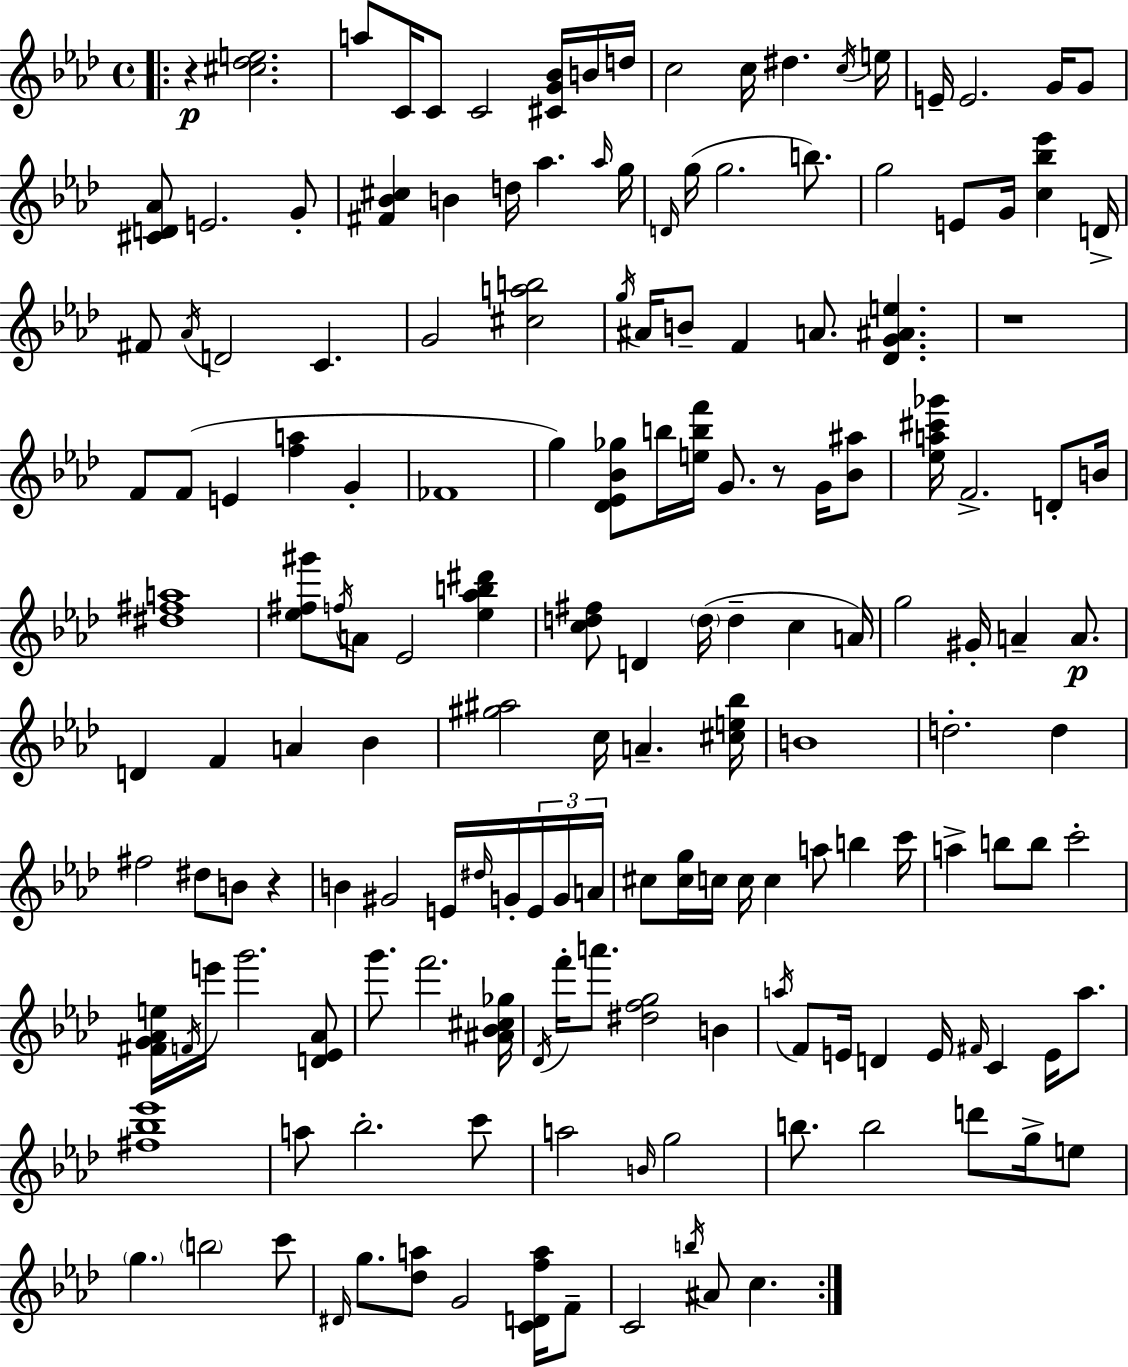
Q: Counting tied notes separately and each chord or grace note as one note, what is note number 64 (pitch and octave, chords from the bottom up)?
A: B4